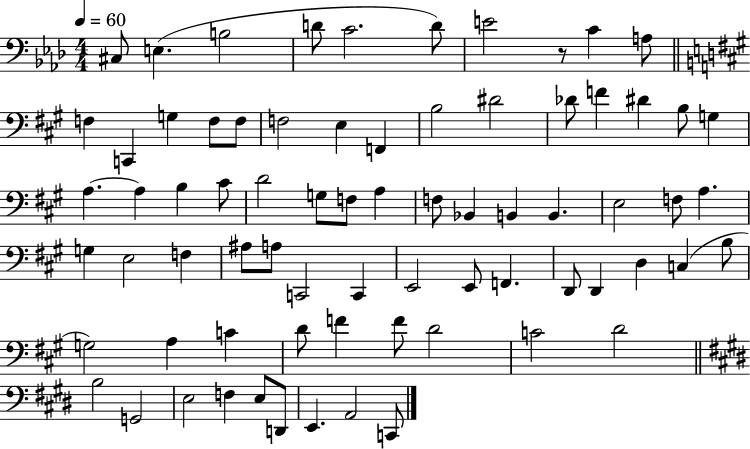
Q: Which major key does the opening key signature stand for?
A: Ab major